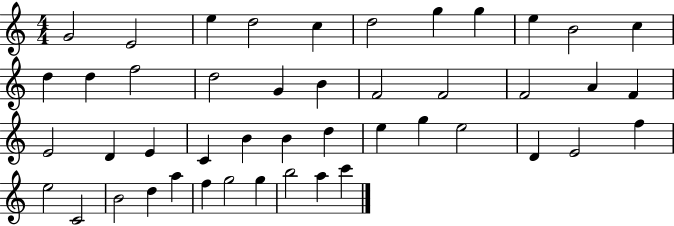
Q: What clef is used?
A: treble